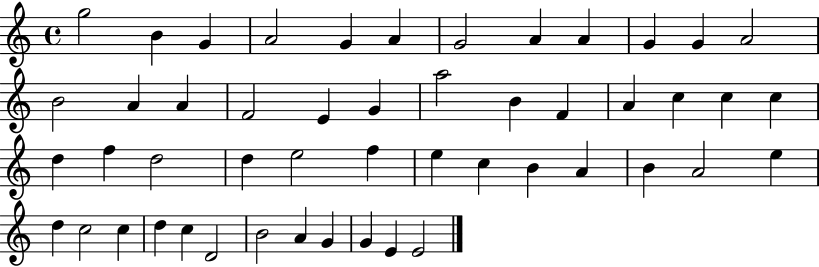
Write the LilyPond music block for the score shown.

{
  \clef treble
  \time 4/4
  \defaultTimeSignature
  \key c \major
  g''2 b'4 g'4 | a'2 g'4 a'4 | g'2 a'4 a'4 | g'4 g'4 a'2 | \break b'2 a'4 a'4 | f'2 e'4 g'4 | a''2 b'4 f'4 | a'4 c''4 c''4 c''4 | \break d''4 f''4 d''2 | d''4 e''2 f''4 | e''4 c''4 b'4 a'4 | b'4 a'2 e''4 | \break d''4 c''2 c''4 | d''4 c''4 d'2 | b'2 a'4 g'4 | g'4 e'4 e'2 | \break \bar "|."
}